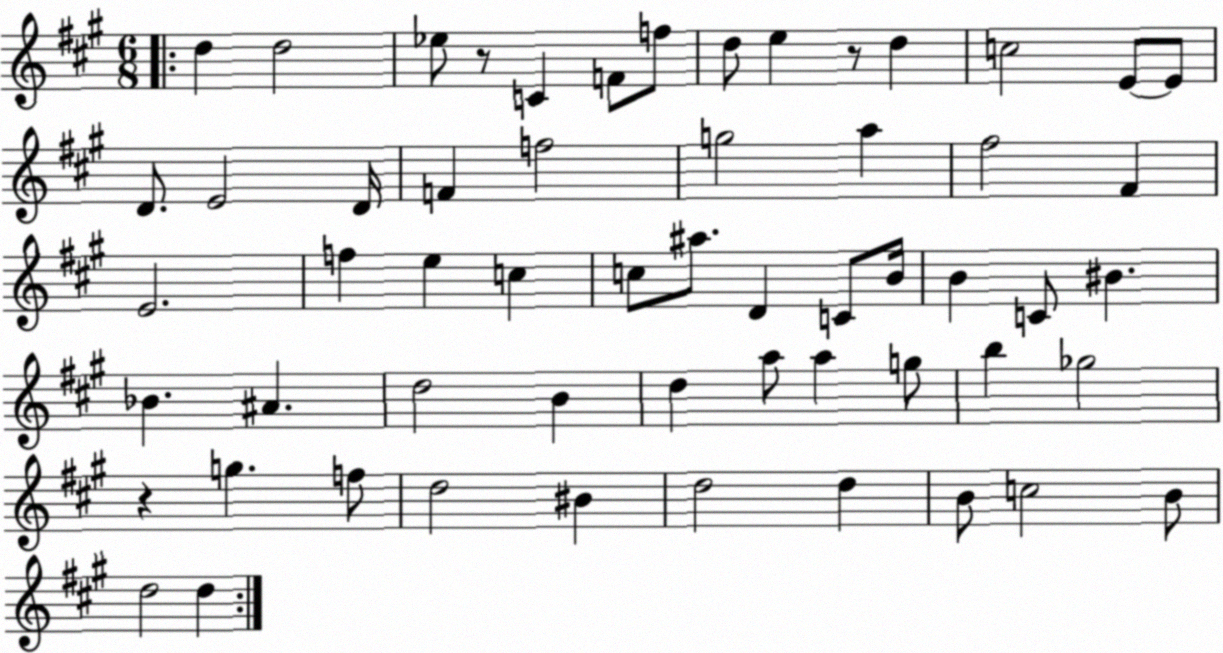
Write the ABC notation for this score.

X:1
T:
M:6/8
L:1/8
K:A
|: d2 d4 | _e z =C2 =F =f | d e2 z d2 | =c4 E- E |
D3/2 E4 D/2 | =F2 =f4 | =g4 a2 | f4 F2 |
E6 | =f2 e2 =c2 | =c ^a3/2 D2 =C B/2 | B2 =C ^B3 |
_B3 ^A3 | d4 B2 | d2 a a2 =g | b2 _g4 |
z2 =g3 =f | d4 ^B2 | d4 d2 | B =c4 B |
d4 d2 :|